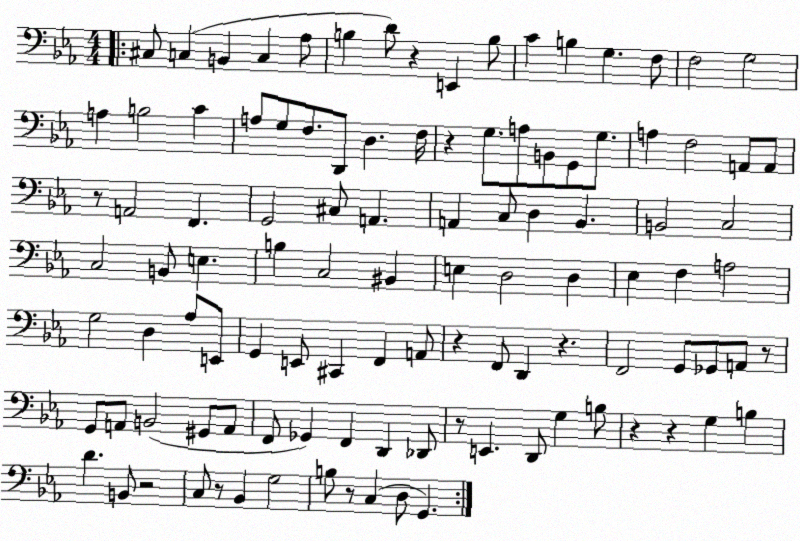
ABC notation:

X:1
T:
M:4/4
L:1/8
K:Eb clef=bass
|: ^C, (=C,2 =B,,2 =C,2 A, | =B,2 D) z2 =E,,2 =B, | C2 =B,2 G,3 F, | F,4 G,4 |
=A,2 =B,4 C2 | =A, G, F,3/2 D,, D,3 F,/2 | z2 G,3/2 =A, =B,, G,, G,3/2 | =A,2 F,4 =A,, =A,, |
z =A,,4 F,,3 | G,,4 ^C, =A,,3 | =A,,2 C, D,2 B,,3 | =B,,4 C,4 |
C,4 =B,, =E,3 | =B,2 C,4 ^B,,2 | =E,2 D,4 D,2 | E,2 F,2 =A,4 |
G,4 D,2 A, =E,, | G,,2 =E,, ^C,,2 F,,2 =A,, | z2 F,, D,,2 z3 | F,,4 G,, _G,, =A,, z |
G,, =A,, (=B,,4 ^G,, =A,, | F,, _G,,2) F,,2 D,,2 _D,, | z =E,,3 D,, G,2 =B, | z2 z2 G,2 =B,2 |
D3 =B,, z4 | C, z B,,2 G,4 | =B, z (C,2 D, G,,3) :|